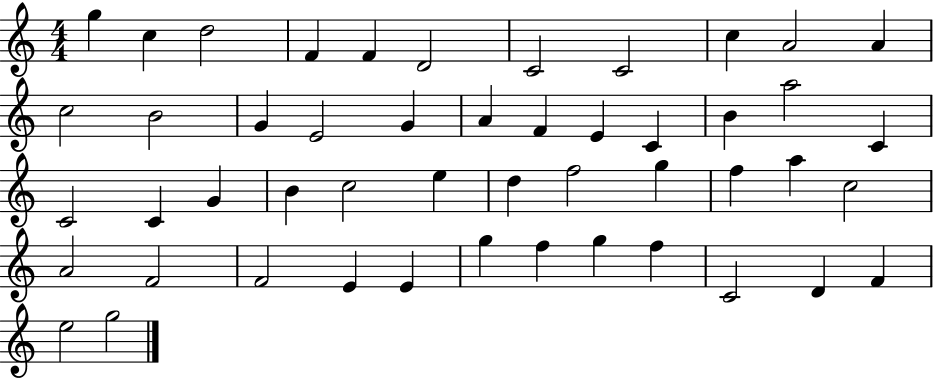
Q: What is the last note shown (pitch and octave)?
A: G5